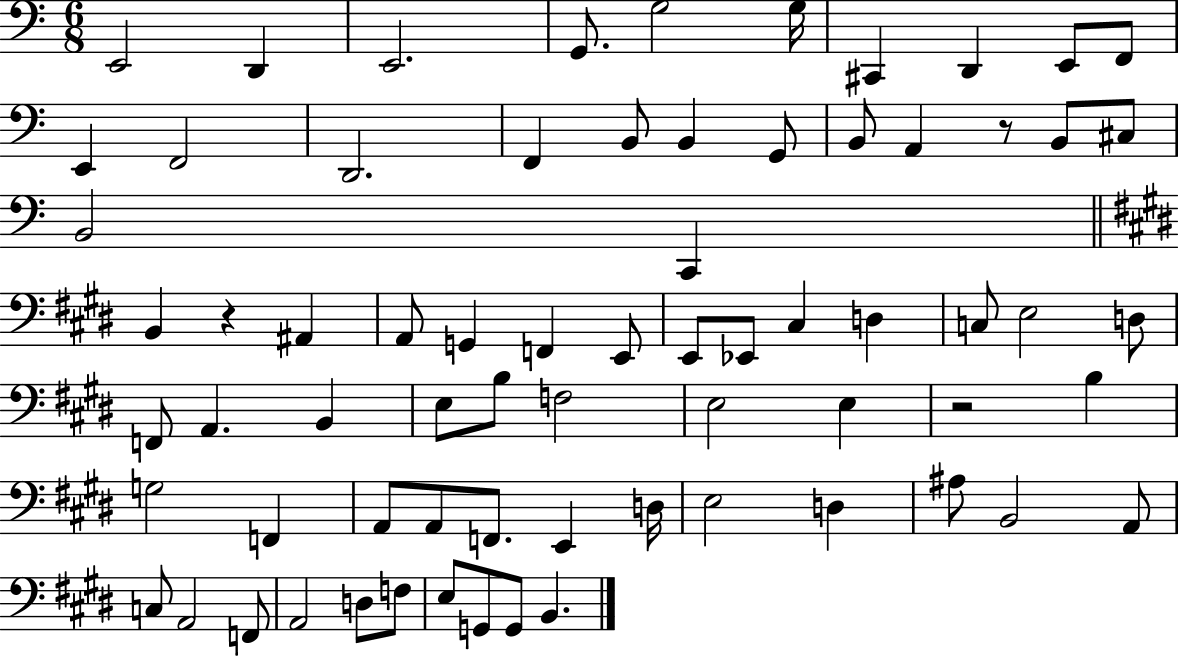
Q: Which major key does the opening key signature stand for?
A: C major